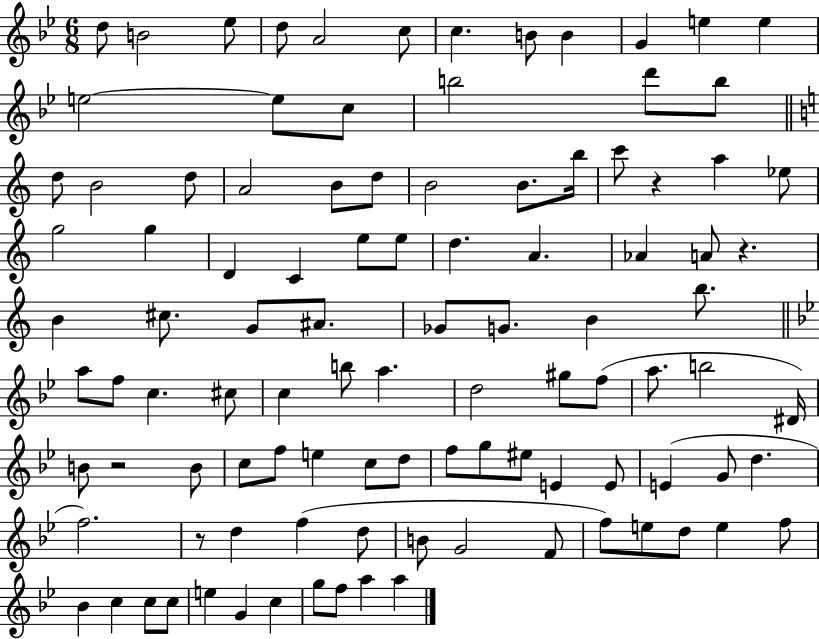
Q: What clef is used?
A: treble